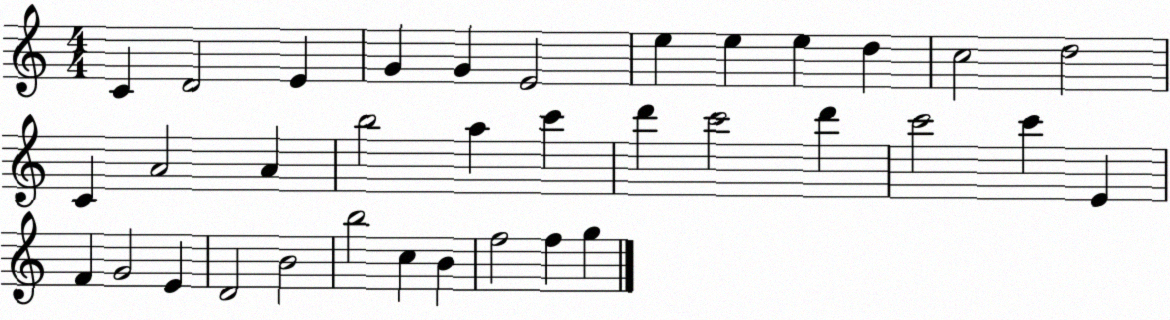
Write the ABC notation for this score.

X:1
T:
M:4/4
L:1/8
K:C
C2 D4 E2 | G2 G2 E4 | e2 e2 e2 d2 | c4 d4 |
C2 A4 A2 | b4 a2 c'2 | d'2 c'4 d'2 | c'4 c'2 E2 |
F2 G4 E2 | D4 B4 | b4 c2 B2 | f4 f2 g2 |]